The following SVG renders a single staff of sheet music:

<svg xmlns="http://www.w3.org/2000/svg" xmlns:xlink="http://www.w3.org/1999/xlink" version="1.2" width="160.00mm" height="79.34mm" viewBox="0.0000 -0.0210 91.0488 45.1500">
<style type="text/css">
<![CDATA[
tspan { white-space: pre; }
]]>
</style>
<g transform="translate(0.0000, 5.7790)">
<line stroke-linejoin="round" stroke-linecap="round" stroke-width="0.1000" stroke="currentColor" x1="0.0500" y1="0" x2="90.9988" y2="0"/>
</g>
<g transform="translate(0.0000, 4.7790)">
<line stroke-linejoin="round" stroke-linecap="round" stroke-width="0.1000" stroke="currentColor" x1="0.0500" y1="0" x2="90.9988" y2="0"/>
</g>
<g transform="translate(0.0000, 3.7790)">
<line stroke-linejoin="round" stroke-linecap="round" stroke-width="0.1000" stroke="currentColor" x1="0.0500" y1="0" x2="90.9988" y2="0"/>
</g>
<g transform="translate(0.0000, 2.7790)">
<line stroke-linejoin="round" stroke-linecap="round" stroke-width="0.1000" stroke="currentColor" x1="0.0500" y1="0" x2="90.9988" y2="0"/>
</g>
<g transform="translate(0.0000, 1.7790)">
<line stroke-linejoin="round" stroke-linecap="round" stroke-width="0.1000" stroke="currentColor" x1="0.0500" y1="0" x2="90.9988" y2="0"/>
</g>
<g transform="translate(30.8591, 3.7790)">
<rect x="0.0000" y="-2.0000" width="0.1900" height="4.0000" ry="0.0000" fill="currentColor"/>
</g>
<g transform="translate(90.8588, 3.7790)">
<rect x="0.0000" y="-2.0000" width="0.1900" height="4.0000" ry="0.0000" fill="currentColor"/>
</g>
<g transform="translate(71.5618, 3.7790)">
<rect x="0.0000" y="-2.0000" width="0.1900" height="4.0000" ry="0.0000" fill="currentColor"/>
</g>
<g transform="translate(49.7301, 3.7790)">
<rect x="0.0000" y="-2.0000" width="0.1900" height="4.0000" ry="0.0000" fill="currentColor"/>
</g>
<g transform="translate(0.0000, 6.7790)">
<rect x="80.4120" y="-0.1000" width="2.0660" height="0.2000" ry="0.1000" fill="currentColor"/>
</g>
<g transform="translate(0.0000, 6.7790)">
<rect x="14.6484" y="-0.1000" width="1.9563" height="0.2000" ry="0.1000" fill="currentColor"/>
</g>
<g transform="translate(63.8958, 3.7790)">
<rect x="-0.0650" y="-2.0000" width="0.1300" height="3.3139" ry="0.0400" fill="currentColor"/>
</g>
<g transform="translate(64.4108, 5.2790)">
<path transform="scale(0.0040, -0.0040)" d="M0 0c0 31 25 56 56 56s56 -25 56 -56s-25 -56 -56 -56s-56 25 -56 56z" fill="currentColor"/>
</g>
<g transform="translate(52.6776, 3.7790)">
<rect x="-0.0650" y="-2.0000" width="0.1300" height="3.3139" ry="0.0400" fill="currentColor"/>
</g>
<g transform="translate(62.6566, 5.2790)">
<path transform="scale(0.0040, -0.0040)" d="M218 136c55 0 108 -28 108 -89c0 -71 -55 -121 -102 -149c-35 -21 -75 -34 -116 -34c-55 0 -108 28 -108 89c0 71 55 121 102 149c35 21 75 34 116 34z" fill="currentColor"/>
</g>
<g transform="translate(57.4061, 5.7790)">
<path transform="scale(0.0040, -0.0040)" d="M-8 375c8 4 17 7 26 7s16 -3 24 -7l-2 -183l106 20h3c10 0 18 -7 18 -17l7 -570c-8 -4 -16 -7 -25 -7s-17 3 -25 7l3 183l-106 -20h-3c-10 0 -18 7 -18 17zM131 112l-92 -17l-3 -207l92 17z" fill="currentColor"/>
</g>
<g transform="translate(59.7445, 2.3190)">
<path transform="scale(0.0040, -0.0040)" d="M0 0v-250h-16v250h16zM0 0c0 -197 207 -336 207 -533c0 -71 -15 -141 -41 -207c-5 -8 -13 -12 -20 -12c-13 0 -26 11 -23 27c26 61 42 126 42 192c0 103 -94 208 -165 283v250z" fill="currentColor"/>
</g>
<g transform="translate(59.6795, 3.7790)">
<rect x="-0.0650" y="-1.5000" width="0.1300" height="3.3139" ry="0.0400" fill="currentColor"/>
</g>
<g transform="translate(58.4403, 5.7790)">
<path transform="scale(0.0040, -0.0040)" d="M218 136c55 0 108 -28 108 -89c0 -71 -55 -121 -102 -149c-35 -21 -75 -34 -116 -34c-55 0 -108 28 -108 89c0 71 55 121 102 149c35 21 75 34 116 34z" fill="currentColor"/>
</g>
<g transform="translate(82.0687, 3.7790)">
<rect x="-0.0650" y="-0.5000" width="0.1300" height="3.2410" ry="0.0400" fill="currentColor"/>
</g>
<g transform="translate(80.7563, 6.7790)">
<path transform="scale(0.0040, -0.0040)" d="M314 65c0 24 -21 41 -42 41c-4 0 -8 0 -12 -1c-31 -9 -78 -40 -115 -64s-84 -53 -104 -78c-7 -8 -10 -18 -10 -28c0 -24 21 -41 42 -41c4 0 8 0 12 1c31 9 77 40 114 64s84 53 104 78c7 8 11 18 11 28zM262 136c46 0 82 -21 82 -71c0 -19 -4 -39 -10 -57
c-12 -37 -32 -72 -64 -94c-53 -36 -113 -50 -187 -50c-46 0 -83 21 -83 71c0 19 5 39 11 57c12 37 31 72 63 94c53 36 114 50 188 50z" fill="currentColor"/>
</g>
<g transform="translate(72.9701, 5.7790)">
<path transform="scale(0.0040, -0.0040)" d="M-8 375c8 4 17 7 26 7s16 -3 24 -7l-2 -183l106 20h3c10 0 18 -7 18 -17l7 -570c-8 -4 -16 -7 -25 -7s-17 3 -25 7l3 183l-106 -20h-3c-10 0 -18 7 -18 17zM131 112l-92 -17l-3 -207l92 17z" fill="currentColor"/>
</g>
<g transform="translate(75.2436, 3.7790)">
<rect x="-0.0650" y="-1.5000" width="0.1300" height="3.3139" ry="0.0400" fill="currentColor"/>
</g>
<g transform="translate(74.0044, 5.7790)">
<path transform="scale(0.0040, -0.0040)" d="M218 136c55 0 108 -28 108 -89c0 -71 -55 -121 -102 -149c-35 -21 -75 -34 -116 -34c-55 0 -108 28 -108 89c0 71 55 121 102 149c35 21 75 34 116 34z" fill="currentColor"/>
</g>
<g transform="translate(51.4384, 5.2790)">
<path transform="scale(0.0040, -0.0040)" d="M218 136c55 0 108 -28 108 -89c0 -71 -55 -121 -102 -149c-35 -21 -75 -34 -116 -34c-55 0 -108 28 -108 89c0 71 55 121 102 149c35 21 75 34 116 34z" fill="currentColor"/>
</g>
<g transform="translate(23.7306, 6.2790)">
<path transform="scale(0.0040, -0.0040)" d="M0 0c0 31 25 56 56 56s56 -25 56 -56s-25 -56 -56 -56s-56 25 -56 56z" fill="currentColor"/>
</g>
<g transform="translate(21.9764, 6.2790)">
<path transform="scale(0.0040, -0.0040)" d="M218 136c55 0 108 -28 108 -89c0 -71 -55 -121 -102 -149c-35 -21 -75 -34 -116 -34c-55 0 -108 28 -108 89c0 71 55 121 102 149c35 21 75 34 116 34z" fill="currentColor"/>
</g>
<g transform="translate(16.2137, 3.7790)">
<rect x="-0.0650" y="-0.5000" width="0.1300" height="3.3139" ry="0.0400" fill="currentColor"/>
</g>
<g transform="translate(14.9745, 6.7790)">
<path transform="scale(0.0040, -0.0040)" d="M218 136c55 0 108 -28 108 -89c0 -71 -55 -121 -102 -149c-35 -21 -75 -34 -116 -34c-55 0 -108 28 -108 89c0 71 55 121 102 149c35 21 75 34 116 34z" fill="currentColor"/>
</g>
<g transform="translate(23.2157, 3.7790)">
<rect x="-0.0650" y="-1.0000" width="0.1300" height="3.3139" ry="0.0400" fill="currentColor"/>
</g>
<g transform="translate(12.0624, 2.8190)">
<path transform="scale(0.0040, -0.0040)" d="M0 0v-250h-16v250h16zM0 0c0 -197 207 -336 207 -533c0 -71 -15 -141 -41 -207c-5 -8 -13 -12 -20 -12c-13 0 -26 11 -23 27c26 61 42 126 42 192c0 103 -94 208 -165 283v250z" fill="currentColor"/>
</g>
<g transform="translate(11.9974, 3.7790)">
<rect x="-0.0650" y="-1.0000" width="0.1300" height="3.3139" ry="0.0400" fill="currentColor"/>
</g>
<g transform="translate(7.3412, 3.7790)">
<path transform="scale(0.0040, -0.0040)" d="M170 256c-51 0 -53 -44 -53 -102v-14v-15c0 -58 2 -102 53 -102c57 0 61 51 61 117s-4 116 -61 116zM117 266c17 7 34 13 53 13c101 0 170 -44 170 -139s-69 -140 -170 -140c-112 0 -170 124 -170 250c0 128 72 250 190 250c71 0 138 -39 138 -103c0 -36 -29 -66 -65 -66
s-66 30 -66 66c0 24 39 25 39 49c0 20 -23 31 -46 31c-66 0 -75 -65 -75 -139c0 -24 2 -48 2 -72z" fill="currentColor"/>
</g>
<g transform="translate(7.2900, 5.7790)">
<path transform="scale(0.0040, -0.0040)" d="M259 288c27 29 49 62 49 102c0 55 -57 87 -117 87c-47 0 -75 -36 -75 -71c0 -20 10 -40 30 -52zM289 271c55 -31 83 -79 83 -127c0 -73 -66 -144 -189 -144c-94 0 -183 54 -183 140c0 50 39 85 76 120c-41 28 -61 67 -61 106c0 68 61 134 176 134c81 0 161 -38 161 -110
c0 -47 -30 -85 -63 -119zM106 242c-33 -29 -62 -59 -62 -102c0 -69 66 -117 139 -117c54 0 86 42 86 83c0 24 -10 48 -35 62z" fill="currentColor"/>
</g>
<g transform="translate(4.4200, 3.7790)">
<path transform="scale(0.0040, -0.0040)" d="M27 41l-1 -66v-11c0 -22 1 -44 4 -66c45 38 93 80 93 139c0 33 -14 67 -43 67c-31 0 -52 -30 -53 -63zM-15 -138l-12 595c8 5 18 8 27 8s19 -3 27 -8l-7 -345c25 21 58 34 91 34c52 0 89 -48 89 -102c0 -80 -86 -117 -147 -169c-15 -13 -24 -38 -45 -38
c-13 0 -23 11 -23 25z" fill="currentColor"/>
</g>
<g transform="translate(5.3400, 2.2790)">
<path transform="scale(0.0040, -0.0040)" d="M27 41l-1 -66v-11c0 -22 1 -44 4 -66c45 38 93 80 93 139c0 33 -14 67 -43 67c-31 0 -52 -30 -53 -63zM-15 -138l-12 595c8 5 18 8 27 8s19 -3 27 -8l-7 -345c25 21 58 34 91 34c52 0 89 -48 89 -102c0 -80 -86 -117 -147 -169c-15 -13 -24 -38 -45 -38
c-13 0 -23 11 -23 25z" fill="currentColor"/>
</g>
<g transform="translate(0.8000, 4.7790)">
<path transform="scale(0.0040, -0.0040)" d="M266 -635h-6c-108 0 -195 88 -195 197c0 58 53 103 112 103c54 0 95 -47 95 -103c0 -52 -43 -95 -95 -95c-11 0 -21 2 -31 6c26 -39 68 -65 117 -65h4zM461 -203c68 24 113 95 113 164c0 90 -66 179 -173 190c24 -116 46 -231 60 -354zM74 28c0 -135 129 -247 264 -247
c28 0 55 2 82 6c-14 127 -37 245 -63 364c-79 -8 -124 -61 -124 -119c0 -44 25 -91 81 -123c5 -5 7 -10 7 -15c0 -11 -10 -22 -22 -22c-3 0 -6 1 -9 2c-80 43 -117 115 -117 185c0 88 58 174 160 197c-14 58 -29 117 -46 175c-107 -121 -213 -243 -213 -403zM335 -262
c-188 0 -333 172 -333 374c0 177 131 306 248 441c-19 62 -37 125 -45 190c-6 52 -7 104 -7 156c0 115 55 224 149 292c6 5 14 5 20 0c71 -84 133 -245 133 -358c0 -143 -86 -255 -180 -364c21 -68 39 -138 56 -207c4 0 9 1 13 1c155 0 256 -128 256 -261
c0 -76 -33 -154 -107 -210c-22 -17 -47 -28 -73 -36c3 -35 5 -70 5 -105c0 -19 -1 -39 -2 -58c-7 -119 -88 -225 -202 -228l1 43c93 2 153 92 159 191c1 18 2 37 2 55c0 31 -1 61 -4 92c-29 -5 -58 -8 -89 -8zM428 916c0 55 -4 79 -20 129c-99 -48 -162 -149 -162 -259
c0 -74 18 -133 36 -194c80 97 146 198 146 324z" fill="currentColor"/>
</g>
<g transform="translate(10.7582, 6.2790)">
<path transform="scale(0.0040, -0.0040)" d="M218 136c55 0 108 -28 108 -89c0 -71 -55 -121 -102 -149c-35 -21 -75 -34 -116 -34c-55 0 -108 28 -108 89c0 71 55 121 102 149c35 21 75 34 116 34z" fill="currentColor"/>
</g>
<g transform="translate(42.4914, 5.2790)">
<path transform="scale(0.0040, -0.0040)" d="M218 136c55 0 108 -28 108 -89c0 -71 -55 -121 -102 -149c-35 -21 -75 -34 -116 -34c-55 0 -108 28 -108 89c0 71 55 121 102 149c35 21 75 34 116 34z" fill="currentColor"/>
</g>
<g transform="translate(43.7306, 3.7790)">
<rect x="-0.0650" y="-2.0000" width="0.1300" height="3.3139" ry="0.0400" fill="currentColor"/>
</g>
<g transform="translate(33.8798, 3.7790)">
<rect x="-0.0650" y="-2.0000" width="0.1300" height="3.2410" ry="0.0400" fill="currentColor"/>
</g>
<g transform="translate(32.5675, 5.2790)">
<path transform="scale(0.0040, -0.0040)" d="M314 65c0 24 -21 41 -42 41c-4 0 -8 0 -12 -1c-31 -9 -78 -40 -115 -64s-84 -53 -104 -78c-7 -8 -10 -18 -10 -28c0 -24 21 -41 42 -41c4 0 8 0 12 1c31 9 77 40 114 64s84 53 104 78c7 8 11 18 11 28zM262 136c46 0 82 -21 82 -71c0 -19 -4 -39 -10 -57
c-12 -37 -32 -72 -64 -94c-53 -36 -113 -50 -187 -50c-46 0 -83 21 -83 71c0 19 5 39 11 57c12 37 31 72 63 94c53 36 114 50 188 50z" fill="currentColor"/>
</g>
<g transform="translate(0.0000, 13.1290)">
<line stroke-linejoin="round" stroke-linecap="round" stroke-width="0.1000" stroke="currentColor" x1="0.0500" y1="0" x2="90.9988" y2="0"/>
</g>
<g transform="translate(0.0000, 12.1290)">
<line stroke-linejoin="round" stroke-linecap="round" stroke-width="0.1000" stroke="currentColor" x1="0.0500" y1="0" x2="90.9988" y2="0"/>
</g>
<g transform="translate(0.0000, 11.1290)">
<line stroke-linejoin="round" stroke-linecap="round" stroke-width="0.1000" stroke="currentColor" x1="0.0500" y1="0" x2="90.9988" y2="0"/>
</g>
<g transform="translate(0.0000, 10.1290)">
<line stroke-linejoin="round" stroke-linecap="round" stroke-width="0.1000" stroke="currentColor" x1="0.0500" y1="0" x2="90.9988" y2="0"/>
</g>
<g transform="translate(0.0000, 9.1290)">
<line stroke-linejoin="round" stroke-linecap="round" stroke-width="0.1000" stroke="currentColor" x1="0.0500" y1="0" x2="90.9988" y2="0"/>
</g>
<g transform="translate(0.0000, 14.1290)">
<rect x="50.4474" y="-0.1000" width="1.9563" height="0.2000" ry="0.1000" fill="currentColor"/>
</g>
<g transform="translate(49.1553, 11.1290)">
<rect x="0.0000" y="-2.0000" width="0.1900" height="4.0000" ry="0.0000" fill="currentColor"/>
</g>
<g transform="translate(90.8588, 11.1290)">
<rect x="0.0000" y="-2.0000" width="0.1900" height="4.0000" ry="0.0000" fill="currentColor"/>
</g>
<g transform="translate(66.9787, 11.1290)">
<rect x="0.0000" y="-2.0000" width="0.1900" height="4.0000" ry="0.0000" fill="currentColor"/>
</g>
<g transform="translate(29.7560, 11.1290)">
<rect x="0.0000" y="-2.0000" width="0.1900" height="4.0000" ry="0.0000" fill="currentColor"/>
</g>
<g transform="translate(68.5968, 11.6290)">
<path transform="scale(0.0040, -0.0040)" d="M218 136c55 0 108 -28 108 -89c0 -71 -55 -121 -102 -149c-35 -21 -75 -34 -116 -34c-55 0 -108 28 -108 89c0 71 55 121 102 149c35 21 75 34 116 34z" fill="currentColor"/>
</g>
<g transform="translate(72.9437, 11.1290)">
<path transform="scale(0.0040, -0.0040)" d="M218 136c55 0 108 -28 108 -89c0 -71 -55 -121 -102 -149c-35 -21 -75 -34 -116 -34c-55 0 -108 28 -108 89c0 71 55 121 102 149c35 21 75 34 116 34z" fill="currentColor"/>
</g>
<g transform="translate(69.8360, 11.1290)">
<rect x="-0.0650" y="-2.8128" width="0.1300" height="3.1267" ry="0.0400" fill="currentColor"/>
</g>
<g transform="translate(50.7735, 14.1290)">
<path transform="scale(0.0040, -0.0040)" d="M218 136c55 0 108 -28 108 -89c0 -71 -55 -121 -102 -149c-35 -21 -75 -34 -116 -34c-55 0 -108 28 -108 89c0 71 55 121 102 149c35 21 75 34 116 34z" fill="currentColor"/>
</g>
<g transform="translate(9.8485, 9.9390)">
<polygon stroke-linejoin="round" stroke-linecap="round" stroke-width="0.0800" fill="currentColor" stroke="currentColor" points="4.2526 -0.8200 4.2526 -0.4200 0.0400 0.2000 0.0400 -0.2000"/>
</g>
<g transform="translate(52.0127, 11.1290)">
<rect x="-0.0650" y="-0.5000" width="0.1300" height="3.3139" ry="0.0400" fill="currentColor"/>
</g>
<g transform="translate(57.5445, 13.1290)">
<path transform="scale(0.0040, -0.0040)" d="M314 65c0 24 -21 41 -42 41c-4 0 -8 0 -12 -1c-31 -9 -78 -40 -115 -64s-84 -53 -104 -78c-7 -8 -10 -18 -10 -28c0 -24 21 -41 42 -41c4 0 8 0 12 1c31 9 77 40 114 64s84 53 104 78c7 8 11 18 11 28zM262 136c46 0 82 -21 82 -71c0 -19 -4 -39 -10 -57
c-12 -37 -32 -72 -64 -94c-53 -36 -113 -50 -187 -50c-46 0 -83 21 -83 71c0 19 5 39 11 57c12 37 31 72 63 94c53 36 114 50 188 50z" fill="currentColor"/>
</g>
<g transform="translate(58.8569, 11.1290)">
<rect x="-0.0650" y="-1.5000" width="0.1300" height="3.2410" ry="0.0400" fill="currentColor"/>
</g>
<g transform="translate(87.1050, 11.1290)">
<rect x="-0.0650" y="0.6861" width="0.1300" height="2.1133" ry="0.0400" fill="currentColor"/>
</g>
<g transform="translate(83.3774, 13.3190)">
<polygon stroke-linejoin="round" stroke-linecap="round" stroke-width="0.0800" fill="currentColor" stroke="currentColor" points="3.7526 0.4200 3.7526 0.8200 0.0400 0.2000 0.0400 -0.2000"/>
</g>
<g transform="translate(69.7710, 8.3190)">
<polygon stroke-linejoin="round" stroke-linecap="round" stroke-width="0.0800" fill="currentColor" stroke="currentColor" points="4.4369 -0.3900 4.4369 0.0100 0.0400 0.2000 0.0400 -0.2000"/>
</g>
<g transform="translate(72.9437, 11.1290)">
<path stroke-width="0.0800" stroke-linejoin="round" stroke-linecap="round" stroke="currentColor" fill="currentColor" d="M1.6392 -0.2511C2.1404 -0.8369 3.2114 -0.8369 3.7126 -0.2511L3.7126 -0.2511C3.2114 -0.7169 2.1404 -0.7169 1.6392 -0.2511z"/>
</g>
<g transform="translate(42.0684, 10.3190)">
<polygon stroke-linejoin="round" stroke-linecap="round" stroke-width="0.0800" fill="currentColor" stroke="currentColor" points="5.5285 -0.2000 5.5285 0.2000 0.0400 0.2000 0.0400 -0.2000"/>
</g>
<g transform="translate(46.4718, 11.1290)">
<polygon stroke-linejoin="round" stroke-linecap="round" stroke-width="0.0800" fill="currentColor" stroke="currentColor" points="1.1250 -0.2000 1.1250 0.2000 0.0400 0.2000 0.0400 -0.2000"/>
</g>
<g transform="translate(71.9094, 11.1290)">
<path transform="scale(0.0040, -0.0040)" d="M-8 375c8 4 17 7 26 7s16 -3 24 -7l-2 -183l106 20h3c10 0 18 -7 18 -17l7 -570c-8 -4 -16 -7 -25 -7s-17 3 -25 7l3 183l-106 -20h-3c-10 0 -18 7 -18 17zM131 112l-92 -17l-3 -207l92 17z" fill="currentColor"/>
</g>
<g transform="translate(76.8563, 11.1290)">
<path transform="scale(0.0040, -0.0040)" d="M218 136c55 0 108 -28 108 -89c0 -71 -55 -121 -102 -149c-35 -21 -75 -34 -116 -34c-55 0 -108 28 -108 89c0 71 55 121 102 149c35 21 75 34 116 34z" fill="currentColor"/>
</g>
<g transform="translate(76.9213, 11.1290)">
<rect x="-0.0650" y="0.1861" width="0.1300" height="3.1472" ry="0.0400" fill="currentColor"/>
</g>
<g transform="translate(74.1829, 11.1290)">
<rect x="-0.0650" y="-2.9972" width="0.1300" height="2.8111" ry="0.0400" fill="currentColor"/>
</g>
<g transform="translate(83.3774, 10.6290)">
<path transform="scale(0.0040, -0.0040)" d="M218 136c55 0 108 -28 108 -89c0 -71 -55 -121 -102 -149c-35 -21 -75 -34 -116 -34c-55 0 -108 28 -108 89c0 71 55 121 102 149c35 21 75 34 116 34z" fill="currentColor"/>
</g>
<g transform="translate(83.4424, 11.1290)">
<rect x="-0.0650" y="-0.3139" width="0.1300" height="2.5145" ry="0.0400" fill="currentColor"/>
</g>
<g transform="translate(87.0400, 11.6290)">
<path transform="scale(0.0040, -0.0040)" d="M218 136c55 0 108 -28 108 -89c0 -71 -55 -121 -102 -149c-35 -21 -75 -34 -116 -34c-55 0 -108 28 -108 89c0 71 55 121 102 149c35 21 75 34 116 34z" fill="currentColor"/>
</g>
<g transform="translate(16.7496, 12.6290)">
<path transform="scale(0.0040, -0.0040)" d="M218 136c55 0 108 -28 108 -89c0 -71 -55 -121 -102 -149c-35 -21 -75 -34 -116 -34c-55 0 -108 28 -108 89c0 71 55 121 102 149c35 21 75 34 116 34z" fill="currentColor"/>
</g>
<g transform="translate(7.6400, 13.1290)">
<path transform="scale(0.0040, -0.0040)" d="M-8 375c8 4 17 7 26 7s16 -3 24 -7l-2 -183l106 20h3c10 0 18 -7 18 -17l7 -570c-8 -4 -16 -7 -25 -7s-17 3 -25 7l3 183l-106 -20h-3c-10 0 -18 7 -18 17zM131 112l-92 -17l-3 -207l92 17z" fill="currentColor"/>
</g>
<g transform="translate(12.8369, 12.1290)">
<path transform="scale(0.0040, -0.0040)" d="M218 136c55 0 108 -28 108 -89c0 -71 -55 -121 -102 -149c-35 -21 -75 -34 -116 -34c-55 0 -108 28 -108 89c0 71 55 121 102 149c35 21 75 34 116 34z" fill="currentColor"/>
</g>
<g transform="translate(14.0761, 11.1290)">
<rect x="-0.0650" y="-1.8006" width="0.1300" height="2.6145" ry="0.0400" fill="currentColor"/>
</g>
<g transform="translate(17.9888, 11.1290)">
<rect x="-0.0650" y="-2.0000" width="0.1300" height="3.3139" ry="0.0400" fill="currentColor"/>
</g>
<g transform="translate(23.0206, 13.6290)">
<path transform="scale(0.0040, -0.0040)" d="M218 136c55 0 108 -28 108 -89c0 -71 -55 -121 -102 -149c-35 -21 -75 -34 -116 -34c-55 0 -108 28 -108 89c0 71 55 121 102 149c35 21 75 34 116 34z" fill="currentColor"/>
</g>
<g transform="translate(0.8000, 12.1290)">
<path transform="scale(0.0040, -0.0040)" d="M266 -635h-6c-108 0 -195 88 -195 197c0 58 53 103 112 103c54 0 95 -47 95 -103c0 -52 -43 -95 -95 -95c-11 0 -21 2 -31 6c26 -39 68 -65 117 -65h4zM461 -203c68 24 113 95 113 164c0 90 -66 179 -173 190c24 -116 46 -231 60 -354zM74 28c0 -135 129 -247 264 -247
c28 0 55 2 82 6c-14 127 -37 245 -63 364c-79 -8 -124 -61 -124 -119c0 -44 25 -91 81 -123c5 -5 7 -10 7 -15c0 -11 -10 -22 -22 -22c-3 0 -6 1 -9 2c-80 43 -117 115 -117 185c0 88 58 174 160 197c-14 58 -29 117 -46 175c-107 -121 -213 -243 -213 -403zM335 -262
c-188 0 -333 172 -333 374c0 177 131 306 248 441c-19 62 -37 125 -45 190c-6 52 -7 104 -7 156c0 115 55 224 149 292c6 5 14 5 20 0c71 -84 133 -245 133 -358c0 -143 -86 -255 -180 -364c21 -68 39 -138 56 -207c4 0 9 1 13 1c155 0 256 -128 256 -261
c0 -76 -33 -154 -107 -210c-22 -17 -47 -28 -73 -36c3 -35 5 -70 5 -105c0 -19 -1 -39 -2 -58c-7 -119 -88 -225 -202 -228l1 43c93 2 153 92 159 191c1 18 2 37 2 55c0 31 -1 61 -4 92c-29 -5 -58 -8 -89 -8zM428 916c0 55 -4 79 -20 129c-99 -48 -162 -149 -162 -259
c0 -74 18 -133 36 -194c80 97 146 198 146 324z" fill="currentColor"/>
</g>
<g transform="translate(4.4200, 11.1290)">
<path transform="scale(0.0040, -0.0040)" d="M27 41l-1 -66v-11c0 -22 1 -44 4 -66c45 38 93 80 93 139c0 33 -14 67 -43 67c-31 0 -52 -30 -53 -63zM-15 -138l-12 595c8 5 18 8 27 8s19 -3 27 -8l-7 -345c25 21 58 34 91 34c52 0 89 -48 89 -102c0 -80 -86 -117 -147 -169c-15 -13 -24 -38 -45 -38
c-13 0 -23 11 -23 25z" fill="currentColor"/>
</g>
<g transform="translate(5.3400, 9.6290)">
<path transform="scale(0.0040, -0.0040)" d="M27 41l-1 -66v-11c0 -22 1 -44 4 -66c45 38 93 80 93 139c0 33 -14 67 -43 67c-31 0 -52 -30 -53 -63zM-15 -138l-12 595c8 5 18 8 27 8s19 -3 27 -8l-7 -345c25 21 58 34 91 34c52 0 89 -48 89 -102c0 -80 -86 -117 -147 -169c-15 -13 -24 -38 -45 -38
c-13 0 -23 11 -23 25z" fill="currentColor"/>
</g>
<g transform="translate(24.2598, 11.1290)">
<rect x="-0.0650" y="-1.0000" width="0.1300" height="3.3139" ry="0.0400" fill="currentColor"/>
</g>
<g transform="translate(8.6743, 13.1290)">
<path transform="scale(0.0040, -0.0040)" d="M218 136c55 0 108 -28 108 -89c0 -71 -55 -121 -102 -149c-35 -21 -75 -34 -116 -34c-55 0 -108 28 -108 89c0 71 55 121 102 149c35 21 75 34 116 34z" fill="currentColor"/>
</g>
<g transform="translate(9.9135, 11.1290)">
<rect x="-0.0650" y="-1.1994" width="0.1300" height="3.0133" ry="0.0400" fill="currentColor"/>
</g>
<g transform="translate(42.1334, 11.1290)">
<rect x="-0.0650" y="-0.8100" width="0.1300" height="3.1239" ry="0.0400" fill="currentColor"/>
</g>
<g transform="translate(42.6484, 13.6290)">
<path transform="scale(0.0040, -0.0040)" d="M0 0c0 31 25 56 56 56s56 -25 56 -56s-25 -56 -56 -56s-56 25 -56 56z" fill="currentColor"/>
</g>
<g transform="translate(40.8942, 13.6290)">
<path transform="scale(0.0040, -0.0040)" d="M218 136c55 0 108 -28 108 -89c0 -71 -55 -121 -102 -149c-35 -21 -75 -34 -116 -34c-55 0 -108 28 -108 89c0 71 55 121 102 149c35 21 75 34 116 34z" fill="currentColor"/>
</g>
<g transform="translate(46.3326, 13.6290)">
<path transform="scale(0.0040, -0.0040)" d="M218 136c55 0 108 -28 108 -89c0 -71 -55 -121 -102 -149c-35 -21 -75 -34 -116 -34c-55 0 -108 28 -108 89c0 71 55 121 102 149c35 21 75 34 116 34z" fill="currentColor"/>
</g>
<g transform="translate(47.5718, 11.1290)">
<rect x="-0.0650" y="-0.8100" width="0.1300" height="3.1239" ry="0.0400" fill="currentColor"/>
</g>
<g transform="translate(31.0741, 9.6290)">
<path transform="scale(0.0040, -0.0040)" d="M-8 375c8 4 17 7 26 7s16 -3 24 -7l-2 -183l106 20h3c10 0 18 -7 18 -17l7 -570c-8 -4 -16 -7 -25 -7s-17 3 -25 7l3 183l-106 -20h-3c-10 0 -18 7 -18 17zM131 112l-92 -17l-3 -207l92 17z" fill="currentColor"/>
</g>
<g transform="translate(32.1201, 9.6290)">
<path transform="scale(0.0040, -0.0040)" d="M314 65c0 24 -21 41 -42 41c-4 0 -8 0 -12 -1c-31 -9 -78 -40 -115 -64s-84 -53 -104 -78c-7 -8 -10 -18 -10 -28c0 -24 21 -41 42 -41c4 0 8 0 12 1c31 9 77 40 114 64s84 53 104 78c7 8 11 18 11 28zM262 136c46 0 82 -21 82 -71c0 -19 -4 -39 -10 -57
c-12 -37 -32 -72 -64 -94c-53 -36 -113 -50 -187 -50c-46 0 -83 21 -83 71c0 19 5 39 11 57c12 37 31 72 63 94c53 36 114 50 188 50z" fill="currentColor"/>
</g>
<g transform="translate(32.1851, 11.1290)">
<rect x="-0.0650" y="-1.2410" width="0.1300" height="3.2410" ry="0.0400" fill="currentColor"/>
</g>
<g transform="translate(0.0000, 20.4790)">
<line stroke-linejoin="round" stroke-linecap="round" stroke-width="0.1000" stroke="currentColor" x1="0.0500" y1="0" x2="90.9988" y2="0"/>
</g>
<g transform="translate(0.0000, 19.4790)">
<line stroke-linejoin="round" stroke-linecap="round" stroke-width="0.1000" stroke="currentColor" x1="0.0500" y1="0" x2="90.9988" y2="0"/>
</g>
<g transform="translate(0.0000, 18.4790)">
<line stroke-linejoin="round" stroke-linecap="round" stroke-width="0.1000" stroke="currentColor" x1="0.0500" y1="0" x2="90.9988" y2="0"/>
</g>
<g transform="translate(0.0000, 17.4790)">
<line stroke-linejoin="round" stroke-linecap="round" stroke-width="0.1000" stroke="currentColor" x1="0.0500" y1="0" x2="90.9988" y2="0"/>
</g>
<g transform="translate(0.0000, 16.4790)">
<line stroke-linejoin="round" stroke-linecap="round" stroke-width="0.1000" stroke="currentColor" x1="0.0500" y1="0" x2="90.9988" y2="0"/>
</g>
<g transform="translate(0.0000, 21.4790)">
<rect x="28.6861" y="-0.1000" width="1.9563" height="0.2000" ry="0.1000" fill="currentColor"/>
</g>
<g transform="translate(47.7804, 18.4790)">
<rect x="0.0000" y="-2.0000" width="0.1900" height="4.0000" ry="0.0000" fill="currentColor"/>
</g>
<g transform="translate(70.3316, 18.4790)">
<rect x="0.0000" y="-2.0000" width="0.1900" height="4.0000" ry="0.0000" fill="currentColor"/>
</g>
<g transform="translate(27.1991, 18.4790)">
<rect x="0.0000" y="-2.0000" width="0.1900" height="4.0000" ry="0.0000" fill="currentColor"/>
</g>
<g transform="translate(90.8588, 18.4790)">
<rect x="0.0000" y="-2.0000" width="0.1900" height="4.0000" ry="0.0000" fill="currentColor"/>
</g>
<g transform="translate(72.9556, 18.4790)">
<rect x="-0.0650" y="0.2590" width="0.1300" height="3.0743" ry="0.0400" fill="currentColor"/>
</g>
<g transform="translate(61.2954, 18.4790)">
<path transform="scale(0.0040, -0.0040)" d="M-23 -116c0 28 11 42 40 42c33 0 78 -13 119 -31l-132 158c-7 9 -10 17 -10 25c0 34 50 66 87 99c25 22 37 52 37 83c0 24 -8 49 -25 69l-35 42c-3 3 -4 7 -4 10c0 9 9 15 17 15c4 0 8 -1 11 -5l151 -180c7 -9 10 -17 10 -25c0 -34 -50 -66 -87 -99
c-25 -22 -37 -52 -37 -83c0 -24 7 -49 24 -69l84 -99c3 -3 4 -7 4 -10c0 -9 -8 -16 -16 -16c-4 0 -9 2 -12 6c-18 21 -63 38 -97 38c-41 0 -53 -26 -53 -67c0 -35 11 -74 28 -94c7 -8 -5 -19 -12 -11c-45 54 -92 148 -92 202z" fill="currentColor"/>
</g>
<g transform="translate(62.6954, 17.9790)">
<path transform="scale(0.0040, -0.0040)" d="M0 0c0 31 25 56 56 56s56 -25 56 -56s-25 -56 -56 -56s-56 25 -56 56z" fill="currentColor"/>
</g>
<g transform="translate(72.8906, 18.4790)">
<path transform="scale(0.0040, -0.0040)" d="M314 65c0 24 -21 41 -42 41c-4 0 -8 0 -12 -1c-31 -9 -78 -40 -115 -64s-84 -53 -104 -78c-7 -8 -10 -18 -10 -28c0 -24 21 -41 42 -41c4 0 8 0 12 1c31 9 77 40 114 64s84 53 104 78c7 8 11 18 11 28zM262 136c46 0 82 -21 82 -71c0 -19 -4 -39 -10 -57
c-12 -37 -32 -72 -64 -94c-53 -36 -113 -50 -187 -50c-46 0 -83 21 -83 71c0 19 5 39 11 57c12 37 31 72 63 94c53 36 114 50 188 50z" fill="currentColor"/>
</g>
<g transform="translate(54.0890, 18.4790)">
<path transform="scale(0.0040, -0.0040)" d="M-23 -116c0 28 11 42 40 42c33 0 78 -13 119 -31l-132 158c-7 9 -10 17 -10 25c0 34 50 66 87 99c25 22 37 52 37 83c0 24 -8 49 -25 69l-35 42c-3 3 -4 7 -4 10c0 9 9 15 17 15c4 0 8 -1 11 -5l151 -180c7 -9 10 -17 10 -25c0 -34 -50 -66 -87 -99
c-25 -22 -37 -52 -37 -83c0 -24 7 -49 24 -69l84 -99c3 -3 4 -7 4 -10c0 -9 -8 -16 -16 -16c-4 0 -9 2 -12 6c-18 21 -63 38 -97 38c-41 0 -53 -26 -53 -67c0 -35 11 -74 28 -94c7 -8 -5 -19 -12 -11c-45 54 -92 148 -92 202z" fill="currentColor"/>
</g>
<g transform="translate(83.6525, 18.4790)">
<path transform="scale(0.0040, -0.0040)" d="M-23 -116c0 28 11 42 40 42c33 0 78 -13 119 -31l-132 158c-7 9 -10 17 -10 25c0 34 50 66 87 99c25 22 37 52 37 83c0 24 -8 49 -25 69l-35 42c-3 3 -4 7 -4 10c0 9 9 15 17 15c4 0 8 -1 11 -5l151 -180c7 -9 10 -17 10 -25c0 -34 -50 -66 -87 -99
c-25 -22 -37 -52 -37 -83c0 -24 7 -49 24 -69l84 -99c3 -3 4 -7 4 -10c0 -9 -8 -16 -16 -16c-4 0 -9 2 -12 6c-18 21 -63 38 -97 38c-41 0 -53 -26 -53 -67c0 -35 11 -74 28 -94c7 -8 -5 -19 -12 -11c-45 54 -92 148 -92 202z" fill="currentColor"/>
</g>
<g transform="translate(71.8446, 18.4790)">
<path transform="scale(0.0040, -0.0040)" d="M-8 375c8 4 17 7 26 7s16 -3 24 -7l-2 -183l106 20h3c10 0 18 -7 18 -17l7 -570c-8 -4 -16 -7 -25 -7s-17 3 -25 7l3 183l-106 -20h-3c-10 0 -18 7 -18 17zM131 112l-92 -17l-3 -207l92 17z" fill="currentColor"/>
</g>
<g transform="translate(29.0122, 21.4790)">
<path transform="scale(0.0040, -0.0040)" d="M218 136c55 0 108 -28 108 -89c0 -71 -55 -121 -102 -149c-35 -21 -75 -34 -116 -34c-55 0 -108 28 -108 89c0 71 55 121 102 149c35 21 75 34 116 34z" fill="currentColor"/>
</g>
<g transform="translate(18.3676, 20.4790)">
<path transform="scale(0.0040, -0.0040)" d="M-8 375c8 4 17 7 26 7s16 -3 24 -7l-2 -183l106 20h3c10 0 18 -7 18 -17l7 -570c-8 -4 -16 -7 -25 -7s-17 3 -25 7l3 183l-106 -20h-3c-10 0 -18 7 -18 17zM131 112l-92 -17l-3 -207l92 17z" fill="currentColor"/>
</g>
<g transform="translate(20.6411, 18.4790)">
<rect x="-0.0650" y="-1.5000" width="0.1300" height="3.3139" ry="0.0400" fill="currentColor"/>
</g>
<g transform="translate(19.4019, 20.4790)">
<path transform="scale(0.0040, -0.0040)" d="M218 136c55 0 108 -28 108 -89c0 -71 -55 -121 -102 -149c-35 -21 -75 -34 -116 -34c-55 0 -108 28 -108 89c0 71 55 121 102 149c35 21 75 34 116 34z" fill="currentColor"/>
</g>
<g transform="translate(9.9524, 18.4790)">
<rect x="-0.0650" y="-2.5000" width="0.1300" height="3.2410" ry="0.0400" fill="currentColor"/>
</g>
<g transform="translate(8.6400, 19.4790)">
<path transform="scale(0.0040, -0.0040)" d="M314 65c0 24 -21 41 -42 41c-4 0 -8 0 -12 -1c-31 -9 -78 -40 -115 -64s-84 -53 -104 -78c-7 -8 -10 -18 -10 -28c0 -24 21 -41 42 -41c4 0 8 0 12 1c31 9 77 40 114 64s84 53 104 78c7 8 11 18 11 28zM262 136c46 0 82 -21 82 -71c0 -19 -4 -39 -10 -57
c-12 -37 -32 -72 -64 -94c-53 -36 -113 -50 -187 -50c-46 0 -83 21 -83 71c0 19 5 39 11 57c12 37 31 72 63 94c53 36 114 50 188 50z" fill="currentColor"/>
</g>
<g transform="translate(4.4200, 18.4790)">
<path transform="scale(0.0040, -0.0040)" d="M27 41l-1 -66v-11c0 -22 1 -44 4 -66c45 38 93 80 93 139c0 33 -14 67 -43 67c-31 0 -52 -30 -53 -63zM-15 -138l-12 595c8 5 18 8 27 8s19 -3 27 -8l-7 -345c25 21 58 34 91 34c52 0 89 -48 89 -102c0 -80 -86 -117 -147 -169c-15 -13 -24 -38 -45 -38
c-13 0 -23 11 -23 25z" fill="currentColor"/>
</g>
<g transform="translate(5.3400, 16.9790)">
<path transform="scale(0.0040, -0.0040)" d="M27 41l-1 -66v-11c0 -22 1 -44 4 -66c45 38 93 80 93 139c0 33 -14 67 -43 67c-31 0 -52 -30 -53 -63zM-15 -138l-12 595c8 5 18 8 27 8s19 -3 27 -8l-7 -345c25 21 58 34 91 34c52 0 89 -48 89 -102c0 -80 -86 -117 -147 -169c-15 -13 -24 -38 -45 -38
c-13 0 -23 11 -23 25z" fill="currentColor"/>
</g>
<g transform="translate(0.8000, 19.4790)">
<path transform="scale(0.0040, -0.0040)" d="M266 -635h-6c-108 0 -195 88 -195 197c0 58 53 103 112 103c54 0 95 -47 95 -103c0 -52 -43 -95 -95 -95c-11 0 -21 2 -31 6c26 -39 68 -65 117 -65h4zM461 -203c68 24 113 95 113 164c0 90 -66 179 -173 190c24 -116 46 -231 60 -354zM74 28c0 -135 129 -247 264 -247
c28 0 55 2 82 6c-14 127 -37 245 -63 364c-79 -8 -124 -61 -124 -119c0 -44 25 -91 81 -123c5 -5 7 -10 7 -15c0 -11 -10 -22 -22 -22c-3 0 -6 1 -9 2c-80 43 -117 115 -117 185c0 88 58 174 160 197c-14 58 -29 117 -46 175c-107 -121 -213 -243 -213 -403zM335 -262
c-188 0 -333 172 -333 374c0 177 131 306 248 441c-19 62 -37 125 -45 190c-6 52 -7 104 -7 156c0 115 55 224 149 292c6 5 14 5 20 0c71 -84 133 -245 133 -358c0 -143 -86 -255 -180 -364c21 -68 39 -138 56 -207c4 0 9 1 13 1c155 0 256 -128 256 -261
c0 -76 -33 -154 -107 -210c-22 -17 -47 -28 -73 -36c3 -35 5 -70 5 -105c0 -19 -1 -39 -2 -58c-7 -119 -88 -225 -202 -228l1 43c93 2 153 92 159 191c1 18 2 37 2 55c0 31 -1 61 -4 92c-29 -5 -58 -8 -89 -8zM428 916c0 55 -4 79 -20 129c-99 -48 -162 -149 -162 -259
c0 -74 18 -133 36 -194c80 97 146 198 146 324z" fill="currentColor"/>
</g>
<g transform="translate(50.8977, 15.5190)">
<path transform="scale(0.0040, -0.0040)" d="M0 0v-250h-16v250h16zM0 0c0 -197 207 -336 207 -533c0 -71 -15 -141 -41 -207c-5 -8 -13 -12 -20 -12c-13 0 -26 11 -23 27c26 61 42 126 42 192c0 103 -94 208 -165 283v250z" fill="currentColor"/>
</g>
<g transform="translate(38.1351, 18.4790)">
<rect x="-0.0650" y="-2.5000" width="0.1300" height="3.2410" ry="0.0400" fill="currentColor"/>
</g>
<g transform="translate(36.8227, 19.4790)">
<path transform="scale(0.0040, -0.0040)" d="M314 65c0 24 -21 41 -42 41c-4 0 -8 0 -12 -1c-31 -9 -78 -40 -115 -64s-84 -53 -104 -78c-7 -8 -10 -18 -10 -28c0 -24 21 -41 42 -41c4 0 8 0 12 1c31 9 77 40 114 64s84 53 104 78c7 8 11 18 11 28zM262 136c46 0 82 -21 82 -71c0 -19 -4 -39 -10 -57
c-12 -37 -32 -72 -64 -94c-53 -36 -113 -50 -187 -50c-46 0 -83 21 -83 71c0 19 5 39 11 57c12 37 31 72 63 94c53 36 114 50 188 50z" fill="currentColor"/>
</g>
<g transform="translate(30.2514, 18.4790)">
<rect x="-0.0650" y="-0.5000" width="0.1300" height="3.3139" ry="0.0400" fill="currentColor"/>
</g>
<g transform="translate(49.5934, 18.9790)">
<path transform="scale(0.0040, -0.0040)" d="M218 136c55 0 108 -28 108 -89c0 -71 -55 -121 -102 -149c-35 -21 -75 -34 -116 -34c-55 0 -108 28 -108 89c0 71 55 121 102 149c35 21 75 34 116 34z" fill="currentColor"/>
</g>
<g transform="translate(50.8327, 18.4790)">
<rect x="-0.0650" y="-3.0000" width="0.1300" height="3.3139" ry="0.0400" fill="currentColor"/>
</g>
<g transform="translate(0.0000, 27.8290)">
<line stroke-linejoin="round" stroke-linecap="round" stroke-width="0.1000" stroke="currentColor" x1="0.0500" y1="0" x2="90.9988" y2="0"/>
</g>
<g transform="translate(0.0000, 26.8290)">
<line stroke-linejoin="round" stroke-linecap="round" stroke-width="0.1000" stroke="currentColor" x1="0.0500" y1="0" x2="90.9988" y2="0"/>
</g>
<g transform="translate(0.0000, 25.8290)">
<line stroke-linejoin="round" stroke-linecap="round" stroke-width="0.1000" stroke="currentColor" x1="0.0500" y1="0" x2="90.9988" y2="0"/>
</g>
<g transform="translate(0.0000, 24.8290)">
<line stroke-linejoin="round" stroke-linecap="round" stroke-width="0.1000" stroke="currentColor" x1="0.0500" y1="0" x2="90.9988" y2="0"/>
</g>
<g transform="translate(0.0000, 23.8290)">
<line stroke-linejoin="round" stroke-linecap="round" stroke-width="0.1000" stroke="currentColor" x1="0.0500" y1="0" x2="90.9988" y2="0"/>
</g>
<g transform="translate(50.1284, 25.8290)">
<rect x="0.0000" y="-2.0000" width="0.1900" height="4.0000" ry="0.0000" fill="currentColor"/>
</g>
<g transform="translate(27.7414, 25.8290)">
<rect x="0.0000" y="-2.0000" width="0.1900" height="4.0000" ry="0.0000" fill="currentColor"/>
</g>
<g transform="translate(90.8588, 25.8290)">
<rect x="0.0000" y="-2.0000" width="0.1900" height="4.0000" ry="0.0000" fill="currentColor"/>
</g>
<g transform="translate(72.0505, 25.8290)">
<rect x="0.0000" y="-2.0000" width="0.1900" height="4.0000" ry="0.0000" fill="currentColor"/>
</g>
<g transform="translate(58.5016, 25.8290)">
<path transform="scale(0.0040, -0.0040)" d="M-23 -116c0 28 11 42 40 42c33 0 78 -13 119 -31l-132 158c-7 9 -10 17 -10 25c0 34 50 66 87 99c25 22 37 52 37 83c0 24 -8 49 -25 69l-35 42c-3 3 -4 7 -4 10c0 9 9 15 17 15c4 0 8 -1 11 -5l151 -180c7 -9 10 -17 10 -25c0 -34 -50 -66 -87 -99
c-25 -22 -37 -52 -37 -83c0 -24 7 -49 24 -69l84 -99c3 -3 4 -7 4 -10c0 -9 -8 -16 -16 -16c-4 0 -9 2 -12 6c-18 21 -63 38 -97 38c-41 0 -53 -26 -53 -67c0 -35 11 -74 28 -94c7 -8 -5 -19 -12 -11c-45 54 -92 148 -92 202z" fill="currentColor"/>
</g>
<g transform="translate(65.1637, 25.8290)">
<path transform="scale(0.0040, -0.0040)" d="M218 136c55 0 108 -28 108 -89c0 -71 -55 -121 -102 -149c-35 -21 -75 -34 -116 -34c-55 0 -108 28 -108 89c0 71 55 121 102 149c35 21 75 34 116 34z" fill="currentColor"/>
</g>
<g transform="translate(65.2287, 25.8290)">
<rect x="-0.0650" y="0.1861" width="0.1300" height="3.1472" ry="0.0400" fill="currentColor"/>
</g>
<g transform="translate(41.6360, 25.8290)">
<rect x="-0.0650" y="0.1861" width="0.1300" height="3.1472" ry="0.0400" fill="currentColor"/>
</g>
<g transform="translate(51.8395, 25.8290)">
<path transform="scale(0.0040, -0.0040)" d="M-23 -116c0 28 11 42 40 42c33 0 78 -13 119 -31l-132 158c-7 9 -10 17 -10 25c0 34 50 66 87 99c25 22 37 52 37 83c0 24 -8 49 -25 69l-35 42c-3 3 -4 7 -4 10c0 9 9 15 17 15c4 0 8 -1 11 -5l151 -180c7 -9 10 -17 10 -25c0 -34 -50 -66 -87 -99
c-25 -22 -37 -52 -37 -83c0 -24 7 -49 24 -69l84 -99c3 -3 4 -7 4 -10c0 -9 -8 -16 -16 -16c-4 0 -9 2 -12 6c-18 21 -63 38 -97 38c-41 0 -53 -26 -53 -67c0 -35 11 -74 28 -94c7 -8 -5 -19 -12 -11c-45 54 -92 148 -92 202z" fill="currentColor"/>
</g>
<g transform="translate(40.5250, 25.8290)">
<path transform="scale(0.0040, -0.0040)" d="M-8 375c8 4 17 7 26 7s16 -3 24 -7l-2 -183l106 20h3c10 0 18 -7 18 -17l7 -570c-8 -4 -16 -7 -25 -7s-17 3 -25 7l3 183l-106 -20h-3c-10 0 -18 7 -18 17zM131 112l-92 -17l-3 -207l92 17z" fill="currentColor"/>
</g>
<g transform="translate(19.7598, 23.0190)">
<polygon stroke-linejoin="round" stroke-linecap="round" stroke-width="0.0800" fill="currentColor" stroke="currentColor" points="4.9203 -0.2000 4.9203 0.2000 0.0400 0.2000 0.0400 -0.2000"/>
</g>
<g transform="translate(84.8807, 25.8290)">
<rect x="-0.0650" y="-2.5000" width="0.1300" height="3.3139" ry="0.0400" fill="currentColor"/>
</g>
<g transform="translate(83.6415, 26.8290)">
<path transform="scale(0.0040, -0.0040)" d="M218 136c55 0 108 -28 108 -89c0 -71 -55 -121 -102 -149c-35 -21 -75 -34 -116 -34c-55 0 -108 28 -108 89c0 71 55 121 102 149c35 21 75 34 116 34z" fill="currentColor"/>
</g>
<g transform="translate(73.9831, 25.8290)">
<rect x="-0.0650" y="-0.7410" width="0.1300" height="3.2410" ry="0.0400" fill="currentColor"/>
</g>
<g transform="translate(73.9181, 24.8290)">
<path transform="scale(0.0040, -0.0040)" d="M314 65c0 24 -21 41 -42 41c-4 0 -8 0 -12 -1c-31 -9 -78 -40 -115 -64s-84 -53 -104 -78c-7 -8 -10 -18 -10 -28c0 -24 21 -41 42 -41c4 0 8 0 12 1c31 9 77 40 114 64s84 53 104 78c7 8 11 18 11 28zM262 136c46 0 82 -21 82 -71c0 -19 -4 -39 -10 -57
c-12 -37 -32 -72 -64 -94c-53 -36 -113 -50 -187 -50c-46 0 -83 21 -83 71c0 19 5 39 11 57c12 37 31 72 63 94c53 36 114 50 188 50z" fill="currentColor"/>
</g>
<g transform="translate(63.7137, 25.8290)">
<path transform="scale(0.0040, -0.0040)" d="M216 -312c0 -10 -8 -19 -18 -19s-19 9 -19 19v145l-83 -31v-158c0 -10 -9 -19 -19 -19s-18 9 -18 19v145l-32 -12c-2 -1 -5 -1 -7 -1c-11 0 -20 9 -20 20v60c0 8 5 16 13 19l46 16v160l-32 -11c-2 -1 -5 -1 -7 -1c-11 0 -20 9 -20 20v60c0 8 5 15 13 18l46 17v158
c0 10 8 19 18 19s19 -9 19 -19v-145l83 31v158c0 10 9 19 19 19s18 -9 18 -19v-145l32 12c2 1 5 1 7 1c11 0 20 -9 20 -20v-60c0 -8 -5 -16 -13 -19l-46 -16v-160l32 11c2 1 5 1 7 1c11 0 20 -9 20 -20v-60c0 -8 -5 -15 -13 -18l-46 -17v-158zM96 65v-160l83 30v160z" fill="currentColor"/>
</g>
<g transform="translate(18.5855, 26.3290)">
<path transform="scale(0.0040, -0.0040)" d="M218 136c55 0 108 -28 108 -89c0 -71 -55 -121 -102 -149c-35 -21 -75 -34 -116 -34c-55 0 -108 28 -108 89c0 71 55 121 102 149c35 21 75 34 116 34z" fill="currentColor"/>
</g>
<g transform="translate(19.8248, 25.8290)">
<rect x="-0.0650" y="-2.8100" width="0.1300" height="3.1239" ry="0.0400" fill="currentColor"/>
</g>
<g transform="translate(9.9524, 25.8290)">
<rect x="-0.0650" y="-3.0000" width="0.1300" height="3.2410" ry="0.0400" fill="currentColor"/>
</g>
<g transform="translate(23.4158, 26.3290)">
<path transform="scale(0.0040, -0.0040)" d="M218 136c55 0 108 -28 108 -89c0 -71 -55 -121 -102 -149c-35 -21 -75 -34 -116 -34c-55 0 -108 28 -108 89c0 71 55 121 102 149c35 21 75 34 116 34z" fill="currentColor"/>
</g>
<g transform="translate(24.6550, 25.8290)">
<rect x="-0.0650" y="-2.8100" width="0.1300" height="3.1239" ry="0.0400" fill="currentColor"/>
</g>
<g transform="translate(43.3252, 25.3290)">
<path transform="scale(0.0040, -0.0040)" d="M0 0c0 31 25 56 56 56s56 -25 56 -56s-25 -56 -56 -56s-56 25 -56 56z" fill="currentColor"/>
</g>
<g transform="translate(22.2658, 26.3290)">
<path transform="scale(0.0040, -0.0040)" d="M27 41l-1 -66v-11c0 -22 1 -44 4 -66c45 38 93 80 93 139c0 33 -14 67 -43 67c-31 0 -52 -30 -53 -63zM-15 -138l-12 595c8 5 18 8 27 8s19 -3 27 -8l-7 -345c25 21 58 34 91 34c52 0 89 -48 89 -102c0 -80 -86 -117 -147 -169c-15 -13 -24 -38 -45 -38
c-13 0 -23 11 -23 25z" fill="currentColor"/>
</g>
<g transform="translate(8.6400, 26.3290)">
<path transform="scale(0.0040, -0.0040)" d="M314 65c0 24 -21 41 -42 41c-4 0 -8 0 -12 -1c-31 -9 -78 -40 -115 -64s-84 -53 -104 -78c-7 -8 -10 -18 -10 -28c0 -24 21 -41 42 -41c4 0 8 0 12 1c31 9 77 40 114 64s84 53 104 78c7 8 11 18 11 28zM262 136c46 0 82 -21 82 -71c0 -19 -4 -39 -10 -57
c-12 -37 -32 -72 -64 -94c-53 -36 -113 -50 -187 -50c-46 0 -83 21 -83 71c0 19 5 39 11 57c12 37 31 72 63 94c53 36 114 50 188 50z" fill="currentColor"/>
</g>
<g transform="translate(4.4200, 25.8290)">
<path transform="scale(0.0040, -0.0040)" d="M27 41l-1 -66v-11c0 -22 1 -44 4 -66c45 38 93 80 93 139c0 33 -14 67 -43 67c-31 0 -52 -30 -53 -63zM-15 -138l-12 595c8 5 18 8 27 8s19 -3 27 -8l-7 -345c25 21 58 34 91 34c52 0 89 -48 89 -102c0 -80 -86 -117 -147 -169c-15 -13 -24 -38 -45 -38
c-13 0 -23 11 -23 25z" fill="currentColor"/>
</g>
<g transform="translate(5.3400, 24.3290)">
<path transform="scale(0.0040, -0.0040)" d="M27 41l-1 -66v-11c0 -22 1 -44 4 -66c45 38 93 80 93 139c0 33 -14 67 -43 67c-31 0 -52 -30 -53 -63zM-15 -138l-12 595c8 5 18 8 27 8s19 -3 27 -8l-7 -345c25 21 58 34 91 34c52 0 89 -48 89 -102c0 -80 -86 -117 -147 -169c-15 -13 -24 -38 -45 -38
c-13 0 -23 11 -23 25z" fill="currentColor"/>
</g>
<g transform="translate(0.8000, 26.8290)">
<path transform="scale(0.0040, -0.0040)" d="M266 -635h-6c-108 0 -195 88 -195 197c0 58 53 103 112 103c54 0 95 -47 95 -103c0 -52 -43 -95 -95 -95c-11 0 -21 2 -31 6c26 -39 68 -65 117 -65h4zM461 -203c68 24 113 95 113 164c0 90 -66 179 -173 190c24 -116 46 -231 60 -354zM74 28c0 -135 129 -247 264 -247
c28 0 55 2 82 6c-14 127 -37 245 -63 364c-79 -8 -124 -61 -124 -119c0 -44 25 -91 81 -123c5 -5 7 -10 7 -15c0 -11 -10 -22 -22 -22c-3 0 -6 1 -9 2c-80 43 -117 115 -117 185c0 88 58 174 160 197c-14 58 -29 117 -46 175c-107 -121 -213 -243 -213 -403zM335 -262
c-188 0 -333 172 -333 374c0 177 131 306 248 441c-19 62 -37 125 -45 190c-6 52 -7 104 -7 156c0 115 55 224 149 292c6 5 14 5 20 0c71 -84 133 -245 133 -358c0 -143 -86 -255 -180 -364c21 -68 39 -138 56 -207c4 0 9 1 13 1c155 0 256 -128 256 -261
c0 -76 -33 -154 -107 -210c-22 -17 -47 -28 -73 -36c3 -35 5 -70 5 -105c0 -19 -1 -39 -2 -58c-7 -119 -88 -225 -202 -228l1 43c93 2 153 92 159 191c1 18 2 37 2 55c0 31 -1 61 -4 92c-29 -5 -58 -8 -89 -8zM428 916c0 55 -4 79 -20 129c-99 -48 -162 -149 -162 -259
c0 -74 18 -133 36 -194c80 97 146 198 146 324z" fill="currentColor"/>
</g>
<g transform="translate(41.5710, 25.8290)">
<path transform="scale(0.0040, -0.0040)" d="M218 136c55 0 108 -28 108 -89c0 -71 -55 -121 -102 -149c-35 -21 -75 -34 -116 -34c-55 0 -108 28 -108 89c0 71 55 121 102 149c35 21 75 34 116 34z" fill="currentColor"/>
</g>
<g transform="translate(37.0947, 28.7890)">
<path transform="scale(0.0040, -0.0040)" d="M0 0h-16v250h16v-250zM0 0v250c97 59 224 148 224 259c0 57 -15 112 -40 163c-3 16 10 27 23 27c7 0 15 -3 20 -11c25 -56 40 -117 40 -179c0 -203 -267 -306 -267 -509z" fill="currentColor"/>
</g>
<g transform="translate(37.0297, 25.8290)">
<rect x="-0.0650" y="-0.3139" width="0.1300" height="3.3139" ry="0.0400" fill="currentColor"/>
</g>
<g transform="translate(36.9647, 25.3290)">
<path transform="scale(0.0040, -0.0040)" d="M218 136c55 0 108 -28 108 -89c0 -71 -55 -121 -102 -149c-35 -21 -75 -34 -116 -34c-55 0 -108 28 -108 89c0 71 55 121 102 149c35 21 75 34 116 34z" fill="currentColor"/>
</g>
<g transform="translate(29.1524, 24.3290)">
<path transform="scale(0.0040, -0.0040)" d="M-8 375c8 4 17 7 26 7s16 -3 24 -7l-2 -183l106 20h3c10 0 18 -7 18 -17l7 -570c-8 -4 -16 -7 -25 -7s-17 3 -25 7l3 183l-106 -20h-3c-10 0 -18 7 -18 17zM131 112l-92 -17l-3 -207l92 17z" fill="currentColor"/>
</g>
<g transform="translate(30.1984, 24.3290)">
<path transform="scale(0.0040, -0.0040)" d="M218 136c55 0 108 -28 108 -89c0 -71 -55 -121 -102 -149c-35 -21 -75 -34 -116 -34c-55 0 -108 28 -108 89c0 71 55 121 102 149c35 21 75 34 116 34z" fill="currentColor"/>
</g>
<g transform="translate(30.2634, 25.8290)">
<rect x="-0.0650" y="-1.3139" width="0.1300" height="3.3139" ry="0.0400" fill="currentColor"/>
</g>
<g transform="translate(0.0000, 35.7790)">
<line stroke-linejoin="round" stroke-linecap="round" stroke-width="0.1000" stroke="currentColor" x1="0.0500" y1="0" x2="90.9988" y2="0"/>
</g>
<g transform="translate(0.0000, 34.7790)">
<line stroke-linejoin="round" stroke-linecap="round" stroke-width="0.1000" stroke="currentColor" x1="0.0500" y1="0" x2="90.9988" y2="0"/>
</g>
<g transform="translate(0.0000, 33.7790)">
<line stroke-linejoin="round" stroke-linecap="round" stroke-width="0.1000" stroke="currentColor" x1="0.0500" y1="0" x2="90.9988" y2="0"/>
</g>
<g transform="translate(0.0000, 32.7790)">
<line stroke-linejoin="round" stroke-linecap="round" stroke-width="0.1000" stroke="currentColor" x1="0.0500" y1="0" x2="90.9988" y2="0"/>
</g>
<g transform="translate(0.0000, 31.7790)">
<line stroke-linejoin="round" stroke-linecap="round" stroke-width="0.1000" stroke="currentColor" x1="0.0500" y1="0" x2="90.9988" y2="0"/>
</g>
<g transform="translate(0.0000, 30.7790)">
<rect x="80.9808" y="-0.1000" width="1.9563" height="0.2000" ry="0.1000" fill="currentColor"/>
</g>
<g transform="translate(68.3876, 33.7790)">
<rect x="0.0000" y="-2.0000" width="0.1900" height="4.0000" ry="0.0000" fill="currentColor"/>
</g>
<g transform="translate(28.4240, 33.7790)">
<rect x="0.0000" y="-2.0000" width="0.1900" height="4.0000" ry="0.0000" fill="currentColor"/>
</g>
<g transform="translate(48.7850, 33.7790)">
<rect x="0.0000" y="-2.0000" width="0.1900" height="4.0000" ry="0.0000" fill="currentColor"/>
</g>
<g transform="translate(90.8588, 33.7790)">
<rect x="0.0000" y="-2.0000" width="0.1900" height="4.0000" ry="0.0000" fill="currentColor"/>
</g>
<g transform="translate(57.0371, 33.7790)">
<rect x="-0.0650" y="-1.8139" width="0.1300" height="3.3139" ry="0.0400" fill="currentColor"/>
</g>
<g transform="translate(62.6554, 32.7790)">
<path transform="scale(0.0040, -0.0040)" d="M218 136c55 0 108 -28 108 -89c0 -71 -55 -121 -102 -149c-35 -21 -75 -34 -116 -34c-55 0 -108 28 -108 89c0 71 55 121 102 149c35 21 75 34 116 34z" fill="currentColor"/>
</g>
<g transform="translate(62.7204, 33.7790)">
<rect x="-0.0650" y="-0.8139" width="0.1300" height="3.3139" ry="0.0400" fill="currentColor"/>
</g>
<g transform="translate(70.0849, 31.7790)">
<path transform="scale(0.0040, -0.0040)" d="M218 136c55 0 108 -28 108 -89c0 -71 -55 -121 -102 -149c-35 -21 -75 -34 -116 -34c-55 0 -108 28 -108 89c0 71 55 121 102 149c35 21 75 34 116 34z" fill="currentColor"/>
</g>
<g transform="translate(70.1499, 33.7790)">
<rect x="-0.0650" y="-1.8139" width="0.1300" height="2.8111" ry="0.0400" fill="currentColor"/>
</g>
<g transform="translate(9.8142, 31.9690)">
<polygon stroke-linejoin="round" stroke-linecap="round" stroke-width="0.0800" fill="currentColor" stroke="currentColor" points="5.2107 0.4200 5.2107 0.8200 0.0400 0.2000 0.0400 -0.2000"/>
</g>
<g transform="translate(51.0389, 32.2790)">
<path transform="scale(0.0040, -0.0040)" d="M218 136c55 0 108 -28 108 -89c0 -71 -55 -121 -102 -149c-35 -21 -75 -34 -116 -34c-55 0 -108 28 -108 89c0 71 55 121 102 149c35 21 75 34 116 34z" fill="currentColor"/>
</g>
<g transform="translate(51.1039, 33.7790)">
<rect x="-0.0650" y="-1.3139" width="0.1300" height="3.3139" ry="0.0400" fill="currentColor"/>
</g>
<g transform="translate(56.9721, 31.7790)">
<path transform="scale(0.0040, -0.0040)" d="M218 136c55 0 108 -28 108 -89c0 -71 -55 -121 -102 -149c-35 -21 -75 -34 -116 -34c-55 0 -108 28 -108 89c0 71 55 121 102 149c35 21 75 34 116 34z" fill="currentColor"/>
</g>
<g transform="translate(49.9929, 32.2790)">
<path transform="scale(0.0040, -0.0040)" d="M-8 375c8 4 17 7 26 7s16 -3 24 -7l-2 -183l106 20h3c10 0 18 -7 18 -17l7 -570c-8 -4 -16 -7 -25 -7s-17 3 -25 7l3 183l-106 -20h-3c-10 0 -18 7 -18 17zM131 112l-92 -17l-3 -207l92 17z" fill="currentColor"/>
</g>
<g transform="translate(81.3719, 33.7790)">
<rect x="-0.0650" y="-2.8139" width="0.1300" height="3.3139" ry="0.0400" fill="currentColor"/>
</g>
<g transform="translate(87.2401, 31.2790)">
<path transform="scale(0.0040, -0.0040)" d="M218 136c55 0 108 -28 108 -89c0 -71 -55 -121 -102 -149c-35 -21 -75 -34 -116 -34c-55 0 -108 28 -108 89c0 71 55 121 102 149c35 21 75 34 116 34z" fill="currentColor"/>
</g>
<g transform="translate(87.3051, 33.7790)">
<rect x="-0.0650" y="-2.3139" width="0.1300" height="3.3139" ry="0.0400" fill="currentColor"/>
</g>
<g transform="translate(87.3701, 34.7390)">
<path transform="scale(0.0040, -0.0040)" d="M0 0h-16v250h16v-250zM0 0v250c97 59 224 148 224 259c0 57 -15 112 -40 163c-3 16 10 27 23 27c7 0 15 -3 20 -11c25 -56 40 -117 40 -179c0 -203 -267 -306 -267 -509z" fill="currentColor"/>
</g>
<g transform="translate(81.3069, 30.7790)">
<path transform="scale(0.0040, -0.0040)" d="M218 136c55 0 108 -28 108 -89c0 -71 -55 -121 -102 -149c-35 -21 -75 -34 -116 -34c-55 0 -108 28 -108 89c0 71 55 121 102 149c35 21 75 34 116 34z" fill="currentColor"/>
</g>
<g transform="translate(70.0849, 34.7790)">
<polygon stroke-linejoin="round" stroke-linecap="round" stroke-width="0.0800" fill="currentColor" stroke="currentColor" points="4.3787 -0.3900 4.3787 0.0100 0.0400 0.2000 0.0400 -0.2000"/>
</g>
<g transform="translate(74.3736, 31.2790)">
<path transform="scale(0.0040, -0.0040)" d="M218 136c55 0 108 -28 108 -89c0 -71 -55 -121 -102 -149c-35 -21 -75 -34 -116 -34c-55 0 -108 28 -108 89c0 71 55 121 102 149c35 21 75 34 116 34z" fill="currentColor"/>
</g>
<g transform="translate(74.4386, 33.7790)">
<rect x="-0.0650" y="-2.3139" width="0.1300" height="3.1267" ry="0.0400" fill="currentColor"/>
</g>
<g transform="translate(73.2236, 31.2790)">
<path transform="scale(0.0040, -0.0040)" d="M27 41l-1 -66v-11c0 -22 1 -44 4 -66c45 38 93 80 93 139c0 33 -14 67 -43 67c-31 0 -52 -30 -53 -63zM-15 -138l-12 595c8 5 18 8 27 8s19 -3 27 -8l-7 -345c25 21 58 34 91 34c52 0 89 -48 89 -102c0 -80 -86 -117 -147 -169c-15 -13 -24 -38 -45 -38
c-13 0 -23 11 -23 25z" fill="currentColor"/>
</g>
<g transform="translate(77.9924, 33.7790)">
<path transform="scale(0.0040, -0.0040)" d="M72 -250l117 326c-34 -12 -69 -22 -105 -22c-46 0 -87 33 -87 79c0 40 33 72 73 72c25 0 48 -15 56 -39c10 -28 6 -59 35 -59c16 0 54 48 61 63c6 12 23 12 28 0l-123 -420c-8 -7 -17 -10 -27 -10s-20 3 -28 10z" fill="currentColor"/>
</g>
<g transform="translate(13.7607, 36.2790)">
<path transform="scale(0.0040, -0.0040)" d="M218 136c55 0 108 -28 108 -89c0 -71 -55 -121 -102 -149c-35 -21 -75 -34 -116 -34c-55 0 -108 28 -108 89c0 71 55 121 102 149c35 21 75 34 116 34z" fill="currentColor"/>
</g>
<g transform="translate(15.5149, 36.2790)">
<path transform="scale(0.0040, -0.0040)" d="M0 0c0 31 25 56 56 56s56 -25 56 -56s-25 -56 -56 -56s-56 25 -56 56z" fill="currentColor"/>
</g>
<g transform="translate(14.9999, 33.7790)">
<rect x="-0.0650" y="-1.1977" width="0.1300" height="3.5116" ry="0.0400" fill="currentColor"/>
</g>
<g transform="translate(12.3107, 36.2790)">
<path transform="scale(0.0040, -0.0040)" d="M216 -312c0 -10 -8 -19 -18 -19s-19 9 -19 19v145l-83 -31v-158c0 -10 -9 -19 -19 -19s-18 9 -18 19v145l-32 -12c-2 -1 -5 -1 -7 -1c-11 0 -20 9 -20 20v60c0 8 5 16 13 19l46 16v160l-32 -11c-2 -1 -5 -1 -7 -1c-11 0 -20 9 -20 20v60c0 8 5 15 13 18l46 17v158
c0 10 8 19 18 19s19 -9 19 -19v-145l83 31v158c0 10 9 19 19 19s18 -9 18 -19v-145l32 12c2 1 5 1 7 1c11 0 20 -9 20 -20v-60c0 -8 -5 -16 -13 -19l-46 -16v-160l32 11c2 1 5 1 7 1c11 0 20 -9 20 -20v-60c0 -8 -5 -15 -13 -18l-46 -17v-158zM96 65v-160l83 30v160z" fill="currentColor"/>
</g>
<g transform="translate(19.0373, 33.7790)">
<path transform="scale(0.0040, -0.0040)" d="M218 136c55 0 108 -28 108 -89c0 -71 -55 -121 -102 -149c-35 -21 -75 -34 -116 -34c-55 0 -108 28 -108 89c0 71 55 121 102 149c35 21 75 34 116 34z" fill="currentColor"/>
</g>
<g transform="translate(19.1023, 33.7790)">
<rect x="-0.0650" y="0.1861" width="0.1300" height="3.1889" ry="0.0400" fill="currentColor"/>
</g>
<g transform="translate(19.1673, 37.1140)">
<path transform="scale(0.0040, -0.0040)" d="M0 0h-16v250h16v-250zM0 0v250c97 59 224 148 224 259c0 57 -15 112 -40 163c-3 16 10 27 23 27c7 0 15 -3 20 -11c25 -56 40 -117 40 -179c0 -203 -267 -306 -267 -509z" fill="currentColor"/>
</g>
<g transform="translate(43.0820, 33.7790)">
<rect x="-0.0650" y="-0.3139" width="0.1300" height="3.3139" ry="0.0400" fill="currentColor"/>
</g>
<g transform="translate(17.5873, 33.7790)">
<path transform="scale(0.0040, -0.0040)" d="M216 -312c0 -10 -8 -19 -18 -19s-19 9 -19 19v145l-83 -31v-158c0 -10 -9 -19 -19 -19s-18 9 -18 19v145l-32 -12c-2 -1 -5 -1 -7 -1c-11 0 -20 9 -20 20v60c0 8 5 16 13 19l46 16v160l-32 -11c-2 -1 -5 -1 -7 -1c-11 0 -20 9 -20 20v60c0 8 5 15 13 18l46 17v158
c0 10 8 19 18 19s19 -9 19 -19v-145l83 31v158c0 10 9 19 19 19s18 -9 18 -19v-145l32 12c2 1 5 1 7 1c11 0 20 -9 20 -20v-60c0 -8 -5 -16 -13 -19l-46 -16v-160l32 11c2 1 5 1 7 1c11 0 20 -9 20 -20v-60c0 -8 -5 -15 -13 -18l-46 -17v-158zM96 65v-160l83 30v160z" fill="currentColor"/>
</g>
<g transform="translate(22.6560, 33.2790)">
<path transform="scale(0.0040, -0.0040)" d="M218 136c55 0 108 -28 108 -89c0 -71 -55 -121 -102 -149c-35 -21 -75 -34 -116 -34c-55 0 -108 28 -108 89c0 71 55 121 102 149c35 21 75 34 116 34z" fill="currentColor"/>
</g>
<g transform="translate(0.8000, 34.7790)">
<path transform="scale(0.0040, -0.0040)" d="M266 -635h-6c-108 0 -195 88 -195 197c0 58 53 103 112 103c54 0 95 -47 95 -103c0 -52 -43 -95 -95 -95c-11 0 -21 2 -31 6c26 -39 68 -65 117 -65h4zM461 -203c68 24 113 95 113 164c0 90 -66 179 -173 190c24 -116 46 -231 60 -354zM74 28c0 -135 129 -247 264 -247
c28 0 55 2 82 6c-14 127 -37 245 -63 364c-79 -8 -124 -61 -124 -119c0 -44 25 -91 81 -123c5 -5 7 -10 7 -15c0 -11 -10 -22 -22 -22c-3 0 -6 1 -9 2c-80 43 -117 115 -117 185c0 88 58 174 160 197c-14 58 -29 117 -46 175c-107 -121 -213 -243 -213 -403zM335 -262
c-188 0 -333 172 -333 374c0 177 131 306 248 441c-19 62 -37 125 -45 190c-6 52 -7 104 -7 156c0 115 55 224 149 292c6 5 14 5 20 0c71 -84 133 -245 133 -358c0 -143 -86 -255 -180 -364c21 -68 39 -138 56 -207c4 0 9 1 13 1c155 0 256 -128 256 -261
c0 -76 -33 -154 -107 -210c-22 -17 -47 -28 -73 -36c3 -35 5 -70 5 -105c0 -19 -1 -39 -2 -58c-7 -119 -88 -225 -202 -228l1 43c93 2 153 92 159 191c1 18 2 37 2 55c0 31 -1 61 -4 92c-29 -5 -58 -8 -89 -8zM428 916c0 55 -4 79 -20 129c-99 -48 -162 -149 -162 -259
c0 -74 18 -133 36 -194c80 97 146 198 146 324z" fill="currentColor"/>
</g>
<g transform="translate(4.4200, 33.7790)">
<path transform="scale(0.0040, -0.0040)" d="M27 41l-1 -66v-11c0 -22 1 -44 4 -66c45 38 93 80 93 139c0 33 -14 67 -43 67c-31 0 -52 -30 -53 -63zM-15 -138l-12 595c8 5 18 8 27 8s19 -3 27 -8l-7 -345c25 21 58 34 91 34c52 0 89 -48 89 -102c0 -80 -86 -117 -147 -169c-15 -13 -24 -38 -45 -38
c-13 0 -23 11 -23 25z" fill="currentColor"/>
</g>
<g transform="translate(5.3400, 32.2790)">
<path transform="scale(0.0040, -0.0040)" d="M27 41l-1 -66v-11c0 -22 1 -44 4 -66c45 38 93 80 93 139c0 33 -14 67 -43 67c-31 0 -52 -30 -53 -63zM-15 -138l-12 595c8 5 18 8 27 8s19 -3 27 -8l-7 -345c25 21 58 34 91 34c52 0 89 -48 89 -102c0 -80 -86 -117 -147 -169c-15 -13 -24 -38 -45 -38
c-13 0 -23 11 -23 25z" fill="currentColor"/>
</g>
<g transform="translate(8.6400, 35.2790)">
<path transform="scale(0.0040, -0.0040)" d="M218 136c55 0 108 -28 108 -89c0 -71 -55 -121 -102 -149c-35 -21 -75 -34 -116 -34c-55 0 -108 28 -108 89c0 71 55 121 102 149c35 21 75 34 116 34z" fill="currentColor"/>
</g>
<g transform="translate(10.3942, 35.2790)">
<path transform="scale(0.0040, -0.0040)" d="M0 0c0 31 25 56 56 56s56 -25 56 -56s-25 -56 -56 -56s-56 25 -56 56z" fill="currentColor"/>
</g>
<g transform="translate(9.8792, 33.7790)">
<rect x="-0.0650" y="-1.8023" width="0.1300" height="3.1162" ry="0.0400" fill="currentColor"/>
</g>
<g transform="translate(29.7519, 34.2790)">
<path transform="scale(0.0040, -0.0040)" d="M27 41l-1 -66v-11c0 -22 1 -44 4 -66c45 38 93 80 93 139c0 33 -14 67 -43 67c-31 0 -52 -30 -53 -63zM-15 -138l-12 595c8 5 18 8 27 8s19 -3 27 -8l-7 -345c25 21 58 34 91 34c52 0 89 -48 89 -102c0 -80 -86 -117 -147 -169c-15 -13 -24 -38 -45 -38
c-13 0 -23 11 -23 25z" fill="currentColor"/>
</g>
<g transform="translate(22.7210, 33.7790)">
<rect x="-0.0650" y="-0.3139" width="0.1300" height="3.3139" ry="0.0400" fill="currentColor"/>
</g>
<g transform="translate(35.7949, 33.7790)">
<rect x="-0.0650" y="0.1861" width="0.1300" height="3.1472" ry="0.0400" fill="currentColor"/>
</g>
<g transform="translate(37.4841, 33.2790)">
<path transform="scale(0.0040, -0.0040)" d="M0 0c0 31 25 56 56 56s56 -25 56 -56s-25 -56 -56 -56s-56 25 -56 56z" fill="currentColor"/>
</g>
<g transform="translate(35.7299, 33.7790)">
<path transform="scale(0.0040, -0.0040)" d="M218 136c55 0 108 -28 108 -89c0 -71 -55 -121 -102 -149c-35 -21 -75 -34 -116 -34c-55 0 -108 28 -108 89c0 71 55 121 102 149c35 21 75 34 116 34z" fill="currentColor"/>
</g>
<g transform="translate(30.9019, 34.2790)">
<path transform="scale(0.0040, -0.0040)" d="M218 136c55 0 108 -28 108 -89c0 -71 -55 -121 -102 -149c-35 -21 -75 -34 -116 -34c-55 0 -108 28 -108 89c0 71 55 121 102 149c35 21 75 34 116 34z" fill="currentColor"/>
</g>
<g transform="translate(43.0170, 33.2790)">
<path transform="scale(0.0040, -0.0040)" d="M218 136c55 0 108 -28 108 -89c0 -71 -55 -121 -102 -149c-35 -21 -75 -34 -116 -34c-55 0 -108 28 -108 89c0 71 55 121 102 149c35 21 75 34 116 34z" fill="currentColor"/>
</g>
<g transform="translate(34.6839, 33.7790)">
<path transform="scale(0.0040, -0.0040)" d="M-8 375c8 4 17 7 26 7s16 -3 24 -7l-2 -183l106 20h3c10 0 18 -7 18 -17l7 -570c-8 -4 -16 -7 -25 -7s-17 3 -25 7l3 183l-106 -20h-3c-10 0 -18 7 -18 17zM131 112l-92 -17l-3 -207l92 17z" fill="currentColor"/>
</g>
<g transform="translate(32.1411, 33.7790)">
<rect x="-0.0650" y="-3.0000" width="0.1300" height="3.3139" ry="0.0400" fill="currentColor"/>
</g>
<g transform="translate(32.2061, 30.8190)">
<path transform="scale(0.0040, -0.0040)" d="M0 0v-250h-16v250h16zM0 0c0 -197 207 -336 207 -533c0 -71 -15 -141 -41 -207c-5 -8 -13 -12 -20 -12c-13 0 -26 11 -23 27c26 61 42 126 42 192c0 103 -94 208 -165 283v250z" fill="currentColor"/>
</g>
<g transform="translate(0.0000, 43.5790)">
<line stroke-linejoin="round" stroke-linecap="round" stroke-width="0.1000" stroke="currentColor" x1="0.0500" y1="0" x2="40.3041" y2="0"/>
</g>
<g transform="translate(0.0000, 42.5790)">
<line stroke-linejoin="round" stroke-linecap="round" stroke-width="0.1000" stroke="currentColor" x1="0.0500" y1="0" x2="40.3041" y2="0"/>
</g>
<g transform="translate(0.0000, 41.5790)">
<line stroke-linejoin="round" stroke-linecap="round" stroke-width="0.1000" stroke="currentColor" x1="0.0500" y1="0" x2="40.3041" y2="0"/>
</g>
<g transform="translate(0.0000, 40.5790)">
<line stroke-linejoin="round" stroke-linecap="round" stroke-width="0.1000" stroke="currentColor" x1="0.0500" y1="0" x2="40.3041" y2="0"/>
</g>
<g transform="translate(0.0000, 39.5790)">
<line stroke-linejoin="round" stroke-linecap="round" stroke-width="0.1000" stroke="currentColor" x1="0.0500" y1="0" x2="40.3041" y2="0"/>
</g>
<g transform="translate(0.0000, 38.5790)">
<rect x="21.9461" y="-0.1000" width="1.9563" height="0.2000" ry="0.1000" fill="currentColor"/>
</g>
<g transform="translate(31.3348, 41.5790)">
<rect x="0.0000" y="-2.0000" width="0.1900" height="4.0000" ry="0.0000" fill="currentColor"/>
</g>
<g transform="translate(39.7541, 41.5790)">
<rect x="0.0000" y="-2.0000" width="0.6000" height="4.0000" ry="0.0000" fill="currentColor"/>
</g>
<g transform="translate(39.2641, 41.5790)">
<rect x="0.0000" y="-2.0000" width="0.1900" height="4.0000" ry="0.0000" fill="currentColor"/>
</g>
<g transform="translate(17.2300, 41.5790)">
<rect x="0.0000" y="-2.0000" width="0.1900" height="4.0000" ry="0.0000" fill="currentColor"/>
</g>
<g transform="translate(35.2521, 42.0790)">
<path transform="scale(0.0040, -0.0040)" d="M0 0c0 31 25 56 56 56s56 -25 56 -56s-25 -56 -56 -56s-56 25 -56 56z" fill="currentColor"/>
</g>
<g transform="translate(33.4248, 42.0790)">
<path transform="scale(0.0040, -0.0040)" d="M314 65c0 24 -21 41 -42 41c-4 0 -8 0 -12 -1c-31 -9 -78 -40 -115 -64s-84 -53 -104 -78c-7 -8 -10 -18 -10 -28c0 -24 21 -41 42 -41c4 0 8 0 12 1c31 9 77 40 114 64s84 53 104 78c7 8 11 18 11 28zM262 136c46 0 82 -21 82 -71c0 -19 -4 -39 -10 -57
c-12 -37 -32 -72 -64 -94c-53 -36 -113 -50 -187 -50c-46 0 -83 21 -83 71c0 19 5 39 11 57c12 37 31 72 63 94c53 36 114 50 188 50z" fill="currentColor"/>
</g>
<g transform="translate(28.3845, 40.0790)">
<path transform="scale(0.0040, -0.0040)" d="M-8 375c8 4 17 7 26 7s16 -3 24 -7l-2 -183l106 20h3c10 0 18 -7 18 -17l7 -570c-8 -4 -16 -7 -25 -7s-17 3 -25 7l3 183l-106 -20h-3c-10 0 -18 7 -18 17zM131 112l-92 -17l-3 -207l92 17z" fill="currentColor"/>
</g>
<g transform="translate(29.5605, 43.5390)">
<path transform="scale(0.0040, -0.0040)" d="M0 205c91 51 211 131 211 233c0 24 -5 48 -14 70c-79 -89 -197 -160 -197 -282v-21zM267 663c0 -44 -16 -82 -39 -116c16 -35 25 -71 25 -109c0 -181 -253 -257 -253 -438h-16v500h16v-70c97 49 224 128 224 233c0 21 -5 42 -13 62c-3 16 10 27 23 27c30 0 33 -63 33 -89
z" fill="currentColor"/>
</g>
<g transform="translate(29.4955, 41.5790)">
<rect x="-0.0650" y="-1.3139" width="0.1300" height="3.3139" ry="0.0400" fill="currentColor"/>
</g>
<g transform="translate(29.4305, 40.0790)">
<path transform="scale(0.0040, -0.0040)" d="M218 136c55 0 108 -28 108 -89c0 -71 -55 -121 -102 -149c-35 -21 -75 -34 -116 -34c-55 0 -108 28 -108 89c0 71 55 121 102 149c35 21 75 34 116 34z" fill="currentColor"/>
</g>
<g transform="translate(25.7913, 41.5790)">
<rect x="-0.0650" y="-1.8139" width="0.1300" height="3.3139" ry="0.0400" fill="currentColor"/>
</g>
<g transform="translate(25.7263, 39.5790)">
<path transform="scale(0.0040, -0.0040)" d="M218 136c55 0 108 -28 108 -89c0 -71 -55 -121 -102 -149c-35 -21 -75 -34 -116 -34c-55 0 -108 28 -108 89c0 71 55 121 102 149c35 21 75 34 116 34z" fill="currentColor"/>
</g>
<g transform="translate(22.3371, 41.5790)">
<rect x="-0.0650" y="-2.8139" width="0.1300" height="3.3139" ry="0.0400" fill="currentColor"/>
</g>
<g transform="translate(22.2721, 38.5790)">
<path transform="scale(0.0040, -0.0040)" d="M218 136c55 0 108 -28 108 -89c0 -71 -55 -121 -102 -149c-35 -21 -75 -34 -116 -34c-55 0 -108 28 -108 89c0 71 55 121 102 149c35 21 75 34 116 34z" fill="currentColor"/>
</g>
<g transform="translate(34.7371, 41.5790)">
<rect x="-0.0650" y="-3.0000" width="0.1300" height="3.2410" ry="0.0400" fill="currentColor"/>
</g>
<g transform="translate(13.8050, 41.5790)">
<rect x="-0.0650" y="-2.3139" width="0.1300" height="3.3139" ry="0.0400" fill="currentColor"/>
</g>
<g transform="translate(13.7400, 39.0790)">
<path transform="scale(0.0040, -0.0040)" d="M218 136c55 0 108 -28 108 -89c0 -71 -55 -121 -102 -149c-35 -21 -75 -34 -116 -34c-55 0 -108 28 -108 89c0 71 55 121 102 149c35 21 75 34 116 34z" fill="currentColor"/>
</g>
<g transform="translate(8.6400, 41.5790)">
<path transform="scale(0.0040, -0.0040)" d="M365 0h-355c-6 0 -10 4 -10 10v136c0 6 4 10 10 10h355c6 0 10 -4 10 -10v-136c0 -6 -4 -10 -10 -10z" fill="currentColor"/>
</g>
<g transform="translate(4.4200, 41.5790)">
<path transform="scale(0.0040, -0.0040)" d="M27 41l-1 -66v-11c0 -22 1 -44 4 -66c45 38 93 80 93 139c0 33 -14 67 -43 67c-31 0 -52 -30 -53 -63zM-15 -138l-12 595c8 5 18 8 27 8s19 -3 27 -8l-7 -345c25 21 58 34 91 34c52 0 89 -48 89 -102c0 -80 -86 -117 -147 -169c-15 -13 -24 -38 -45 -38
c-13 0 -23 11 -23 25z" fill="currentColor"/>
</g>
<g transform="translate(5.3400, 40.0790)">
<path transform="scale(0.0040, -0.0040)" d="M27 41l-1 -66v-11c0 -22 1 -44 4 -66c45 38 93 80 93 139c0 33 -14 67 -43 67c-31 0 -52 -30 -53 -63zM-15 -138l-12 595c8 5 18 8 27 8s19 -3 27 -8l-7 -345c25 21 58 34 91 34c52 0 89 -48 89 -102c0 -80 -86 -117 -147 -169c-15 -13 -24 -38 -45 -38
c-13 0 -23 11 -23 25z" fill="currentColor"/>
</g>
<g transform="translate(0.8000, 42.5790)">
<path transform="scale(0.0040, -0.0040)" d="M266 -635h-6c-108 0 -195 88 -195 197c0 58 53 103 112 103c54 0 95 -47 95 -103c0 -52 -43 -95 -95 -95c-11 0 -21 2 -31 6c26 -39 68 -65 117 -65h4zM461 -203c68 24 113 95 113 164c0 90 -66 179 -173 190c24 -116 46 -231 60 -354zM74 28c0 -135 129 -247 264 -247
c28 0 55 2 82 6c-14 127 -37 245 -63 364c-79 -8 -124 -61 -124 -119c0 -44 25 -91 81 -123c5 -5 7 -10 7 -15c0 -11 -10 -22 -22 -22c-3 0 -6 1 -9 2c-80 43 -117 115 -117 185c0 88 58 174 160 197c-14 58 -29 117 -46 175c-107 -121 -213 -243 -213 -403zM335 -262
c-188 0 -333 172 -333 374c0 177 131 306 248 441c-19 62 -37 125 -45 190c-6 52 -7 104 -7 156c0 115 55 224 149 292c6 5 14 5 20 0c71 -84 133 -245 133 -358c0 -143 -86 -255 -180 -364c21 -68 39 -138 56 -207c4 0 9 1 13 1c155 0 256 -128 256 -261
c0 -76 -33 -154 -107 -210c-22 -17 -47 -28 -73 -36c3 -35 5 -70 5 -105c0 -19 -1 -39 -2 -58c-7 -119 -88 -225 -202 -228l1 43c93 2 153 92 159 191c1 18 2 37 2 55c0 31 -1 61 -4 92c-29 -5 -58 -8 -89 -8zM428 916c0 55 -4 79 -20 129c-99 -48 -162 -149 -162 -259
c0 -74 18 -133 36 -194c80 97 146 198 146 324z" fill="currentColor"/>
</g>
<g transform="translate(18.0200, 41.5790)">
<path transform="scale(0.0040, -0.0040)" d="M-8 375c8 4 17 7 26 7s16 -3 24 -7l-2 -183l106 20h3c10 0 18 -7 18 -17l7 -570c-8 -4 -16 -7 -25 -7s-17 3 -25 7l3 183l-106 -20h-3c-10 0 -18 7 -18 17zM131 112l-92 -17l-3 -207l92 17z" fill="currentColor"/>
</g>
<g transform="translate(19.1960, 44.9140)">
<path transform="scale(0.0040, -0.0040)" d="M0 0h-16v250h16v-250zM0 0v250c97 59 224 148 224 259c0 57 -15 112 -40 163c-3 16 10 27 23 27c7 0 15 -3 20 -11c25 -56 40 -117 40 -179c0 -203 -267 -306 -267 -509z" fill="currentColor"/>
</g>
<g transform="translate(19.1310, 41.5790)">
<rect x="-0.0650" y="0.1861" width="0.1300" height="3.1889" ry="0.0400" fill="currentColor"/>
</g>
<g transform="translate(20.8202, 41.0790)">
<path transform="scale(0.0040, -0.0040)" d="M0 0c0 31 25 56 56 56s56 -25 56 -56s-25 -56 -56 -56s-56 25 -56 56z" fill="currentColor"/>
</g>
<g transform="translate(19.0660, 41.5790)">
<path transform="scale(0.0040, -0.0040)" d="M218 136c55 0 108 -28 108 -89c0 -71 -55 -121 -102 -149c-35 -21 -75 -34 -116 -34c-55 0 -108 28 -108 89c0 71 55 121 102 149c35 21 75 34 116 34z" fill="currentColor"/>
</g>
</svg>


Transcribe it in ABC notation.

X:1
T:
M:6/8
L:1/8
K:Bb
D C2 D3 | F4 F2 | F2 =E F3 | =E2 C4 |
=E G F2 D2 | =e4 D3/2 D/2 | C2 E4 | A =B- =B2 c A |
G4 =E2 | C2 G4 | A z2 z3 | =B4 z2 |
A4 A _A | =e2 c =B3 | z2 z2 ^B2 | d4 G2 |
F3/2 ^D3/2 ^B c2 | _A =B3 c2 | =e2 f2 d2 | f _g z a2 _g |
z4 g2 | =B3/2 a2 f2 =e/2 | A6 |]